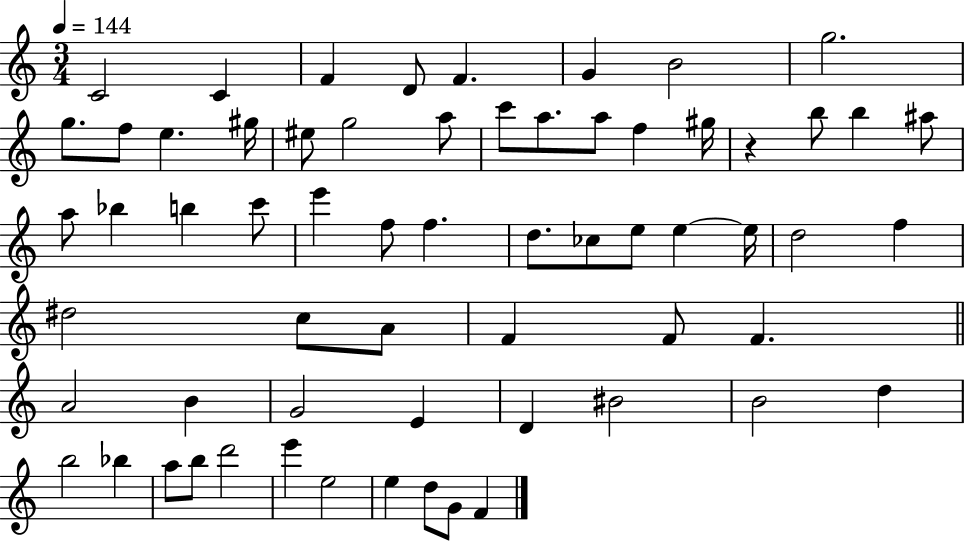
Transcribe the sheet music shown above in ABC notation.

X:1
T:
M:3/4
L:1/8
Q:1/4=144
K:C
C4 C2 | F2 D F3 | G2 B4 | g6 |
g3/2 f e3 ^g/2 | ^e g4 a | c' a3/2 a f2 ^g/2 | z2 b b2 ^a |
a _b2 =b2 c' | e'2 f f3 | d3/2 _c e e2- e/2 | d4 f2 |
^d4 c A | F2 F F3 ||
K:Am
A4 B2 | G4 E2 | D2 ^B4 | B4 d2 |
b4 _b2 | a b d'4 | e'2 e4 | e2 d G F2 |]